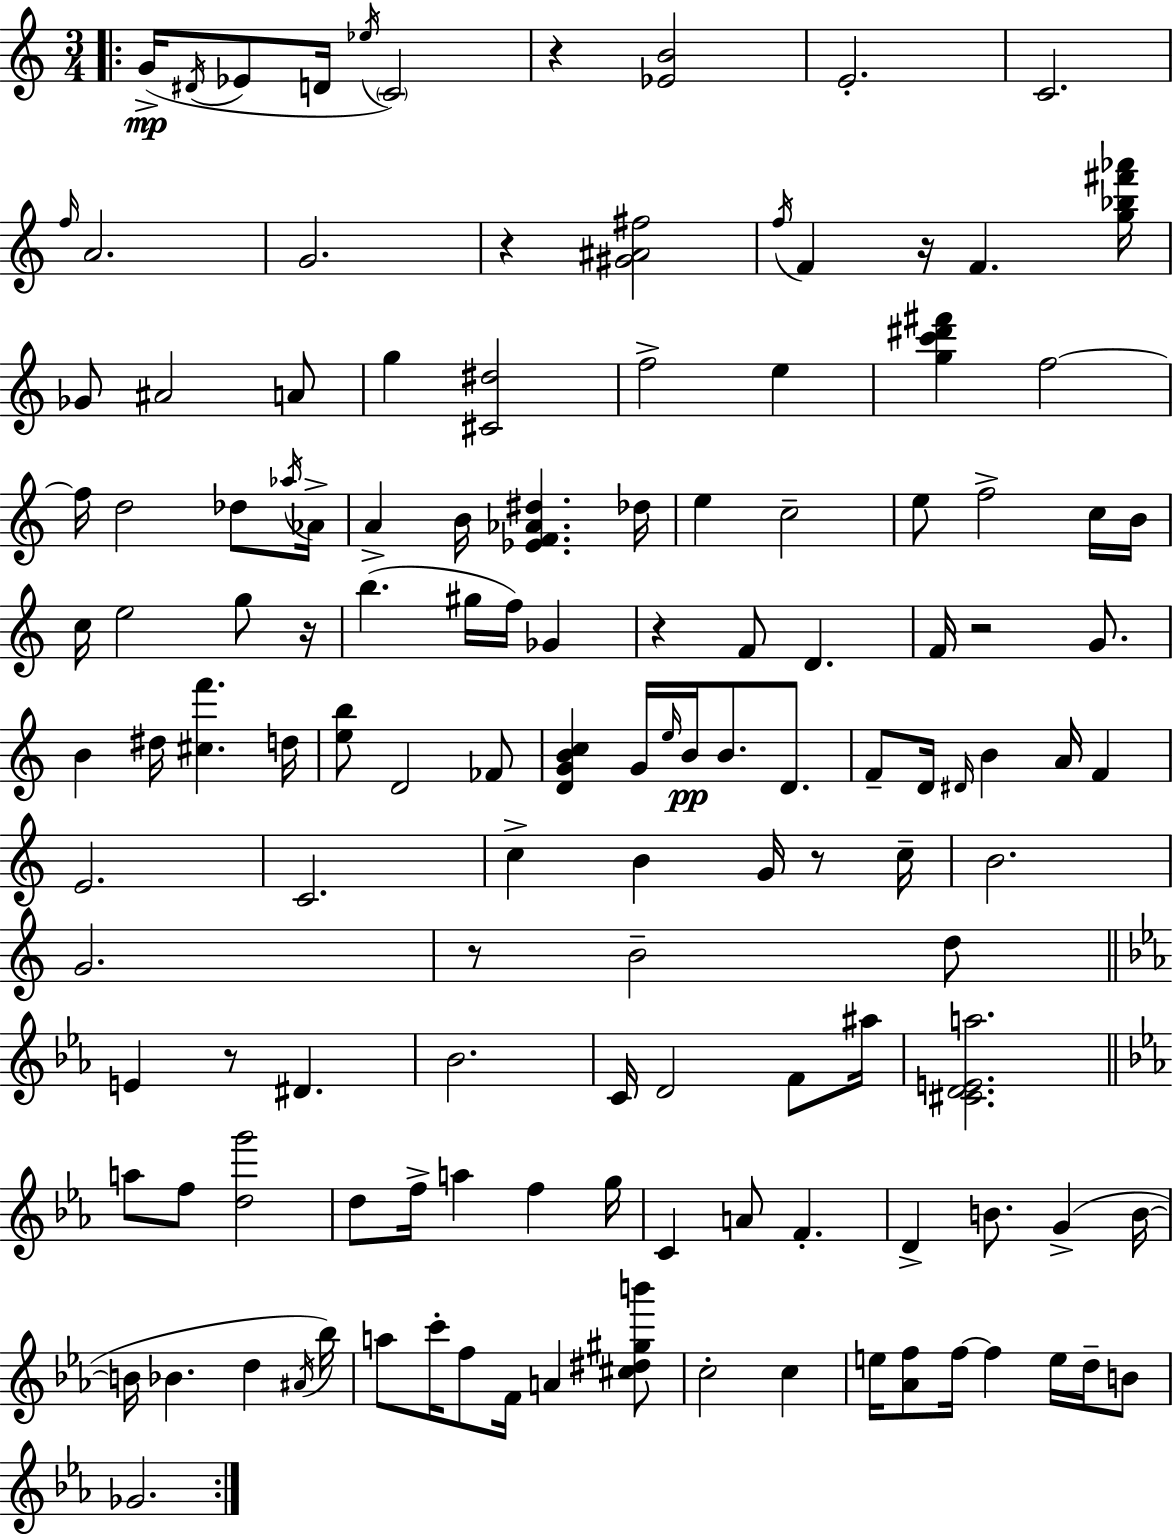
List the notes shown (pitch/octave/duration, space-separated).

G4/s {D#4/s} Eb4/e D4/s {Eb5/s} C4/h R/q [Eb4,B4]/h E4/h. C4/h. {F5/s} A4/h. G4/h. R/q [G#4,A#4,F#5]/h {F5/s} F4/q R/s F4/q. [G5,Bb5,F#6,Ab6]/s Gb4/e A#4/h A4/e G5/q [C#4,D#5]/h F5/h E5/q [G5,C6,D#6,F#6]/q F5/h F5/s D5/h Db5/e {Ab5/s} Ab4/s A4/q B4/s [Eb4,F4,Ab4,D#5]/q. Db5/s E5/q C5/h E5/e F5/h C5/s B4/s C5/s E5/h G5/e R/s B5/q. G#5/s F5/s Gb4/q R/q F4/e D4/q. F4/s R/h G4/e. B4/q D#5/s [C#5,F6]/q. D5/s [E5,B5]/e D4/h Fb4/e [D4,G4,B4,C5]/q G4/s {E5/s} B4/s B4/e. D4/e. F4/e D4/s {D#4/s} B4/q A4/s F4/q E4/h. C4/h. C5/q B4/q G4/s R/e C5/s B4/h. G4/h. R/e B4/h D5/e E4/q R/e D#4/q. Bb4/h. C4/s D4/h F4/e A#5/s [C#4,D4,E4,A5]/h. A5/e F5/e [D5,G6]/h D5/e F5/s A5/q F5/q G5/s C4/q A4/e F4/q. D4/q B4/e. G4/q B4/s B4/s Bb4/q. D5/q {A#4/s} Bb5/s A5/e C6/s F5/e F4/s A4/q [C#5,D#5,G#5,B6]/e C5/h C5/q E5/s [Ab4,F5]/e F5/s F5/q E5/s D5/s B4/e Gb4/h.